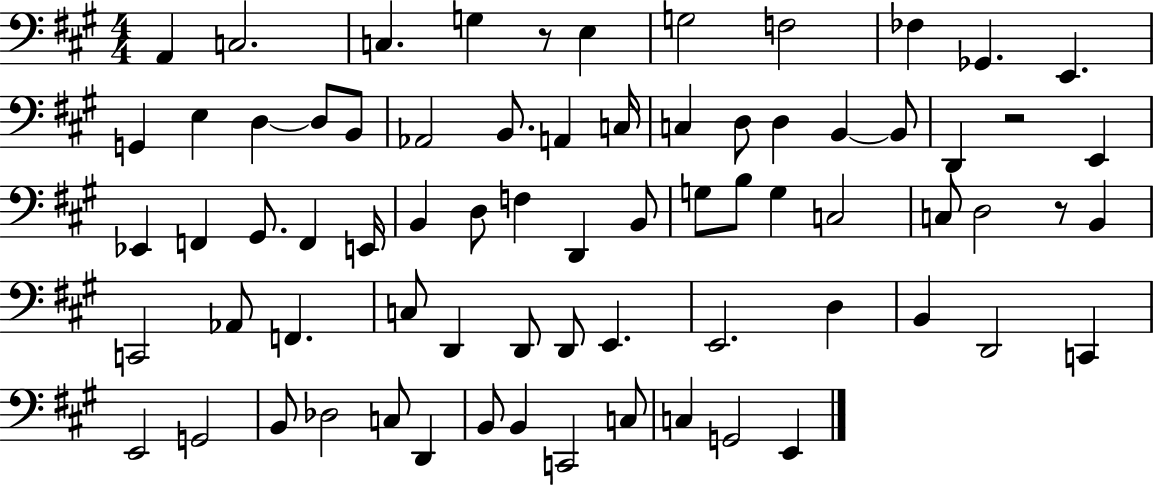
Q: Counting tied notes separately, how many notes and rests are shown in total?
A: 72